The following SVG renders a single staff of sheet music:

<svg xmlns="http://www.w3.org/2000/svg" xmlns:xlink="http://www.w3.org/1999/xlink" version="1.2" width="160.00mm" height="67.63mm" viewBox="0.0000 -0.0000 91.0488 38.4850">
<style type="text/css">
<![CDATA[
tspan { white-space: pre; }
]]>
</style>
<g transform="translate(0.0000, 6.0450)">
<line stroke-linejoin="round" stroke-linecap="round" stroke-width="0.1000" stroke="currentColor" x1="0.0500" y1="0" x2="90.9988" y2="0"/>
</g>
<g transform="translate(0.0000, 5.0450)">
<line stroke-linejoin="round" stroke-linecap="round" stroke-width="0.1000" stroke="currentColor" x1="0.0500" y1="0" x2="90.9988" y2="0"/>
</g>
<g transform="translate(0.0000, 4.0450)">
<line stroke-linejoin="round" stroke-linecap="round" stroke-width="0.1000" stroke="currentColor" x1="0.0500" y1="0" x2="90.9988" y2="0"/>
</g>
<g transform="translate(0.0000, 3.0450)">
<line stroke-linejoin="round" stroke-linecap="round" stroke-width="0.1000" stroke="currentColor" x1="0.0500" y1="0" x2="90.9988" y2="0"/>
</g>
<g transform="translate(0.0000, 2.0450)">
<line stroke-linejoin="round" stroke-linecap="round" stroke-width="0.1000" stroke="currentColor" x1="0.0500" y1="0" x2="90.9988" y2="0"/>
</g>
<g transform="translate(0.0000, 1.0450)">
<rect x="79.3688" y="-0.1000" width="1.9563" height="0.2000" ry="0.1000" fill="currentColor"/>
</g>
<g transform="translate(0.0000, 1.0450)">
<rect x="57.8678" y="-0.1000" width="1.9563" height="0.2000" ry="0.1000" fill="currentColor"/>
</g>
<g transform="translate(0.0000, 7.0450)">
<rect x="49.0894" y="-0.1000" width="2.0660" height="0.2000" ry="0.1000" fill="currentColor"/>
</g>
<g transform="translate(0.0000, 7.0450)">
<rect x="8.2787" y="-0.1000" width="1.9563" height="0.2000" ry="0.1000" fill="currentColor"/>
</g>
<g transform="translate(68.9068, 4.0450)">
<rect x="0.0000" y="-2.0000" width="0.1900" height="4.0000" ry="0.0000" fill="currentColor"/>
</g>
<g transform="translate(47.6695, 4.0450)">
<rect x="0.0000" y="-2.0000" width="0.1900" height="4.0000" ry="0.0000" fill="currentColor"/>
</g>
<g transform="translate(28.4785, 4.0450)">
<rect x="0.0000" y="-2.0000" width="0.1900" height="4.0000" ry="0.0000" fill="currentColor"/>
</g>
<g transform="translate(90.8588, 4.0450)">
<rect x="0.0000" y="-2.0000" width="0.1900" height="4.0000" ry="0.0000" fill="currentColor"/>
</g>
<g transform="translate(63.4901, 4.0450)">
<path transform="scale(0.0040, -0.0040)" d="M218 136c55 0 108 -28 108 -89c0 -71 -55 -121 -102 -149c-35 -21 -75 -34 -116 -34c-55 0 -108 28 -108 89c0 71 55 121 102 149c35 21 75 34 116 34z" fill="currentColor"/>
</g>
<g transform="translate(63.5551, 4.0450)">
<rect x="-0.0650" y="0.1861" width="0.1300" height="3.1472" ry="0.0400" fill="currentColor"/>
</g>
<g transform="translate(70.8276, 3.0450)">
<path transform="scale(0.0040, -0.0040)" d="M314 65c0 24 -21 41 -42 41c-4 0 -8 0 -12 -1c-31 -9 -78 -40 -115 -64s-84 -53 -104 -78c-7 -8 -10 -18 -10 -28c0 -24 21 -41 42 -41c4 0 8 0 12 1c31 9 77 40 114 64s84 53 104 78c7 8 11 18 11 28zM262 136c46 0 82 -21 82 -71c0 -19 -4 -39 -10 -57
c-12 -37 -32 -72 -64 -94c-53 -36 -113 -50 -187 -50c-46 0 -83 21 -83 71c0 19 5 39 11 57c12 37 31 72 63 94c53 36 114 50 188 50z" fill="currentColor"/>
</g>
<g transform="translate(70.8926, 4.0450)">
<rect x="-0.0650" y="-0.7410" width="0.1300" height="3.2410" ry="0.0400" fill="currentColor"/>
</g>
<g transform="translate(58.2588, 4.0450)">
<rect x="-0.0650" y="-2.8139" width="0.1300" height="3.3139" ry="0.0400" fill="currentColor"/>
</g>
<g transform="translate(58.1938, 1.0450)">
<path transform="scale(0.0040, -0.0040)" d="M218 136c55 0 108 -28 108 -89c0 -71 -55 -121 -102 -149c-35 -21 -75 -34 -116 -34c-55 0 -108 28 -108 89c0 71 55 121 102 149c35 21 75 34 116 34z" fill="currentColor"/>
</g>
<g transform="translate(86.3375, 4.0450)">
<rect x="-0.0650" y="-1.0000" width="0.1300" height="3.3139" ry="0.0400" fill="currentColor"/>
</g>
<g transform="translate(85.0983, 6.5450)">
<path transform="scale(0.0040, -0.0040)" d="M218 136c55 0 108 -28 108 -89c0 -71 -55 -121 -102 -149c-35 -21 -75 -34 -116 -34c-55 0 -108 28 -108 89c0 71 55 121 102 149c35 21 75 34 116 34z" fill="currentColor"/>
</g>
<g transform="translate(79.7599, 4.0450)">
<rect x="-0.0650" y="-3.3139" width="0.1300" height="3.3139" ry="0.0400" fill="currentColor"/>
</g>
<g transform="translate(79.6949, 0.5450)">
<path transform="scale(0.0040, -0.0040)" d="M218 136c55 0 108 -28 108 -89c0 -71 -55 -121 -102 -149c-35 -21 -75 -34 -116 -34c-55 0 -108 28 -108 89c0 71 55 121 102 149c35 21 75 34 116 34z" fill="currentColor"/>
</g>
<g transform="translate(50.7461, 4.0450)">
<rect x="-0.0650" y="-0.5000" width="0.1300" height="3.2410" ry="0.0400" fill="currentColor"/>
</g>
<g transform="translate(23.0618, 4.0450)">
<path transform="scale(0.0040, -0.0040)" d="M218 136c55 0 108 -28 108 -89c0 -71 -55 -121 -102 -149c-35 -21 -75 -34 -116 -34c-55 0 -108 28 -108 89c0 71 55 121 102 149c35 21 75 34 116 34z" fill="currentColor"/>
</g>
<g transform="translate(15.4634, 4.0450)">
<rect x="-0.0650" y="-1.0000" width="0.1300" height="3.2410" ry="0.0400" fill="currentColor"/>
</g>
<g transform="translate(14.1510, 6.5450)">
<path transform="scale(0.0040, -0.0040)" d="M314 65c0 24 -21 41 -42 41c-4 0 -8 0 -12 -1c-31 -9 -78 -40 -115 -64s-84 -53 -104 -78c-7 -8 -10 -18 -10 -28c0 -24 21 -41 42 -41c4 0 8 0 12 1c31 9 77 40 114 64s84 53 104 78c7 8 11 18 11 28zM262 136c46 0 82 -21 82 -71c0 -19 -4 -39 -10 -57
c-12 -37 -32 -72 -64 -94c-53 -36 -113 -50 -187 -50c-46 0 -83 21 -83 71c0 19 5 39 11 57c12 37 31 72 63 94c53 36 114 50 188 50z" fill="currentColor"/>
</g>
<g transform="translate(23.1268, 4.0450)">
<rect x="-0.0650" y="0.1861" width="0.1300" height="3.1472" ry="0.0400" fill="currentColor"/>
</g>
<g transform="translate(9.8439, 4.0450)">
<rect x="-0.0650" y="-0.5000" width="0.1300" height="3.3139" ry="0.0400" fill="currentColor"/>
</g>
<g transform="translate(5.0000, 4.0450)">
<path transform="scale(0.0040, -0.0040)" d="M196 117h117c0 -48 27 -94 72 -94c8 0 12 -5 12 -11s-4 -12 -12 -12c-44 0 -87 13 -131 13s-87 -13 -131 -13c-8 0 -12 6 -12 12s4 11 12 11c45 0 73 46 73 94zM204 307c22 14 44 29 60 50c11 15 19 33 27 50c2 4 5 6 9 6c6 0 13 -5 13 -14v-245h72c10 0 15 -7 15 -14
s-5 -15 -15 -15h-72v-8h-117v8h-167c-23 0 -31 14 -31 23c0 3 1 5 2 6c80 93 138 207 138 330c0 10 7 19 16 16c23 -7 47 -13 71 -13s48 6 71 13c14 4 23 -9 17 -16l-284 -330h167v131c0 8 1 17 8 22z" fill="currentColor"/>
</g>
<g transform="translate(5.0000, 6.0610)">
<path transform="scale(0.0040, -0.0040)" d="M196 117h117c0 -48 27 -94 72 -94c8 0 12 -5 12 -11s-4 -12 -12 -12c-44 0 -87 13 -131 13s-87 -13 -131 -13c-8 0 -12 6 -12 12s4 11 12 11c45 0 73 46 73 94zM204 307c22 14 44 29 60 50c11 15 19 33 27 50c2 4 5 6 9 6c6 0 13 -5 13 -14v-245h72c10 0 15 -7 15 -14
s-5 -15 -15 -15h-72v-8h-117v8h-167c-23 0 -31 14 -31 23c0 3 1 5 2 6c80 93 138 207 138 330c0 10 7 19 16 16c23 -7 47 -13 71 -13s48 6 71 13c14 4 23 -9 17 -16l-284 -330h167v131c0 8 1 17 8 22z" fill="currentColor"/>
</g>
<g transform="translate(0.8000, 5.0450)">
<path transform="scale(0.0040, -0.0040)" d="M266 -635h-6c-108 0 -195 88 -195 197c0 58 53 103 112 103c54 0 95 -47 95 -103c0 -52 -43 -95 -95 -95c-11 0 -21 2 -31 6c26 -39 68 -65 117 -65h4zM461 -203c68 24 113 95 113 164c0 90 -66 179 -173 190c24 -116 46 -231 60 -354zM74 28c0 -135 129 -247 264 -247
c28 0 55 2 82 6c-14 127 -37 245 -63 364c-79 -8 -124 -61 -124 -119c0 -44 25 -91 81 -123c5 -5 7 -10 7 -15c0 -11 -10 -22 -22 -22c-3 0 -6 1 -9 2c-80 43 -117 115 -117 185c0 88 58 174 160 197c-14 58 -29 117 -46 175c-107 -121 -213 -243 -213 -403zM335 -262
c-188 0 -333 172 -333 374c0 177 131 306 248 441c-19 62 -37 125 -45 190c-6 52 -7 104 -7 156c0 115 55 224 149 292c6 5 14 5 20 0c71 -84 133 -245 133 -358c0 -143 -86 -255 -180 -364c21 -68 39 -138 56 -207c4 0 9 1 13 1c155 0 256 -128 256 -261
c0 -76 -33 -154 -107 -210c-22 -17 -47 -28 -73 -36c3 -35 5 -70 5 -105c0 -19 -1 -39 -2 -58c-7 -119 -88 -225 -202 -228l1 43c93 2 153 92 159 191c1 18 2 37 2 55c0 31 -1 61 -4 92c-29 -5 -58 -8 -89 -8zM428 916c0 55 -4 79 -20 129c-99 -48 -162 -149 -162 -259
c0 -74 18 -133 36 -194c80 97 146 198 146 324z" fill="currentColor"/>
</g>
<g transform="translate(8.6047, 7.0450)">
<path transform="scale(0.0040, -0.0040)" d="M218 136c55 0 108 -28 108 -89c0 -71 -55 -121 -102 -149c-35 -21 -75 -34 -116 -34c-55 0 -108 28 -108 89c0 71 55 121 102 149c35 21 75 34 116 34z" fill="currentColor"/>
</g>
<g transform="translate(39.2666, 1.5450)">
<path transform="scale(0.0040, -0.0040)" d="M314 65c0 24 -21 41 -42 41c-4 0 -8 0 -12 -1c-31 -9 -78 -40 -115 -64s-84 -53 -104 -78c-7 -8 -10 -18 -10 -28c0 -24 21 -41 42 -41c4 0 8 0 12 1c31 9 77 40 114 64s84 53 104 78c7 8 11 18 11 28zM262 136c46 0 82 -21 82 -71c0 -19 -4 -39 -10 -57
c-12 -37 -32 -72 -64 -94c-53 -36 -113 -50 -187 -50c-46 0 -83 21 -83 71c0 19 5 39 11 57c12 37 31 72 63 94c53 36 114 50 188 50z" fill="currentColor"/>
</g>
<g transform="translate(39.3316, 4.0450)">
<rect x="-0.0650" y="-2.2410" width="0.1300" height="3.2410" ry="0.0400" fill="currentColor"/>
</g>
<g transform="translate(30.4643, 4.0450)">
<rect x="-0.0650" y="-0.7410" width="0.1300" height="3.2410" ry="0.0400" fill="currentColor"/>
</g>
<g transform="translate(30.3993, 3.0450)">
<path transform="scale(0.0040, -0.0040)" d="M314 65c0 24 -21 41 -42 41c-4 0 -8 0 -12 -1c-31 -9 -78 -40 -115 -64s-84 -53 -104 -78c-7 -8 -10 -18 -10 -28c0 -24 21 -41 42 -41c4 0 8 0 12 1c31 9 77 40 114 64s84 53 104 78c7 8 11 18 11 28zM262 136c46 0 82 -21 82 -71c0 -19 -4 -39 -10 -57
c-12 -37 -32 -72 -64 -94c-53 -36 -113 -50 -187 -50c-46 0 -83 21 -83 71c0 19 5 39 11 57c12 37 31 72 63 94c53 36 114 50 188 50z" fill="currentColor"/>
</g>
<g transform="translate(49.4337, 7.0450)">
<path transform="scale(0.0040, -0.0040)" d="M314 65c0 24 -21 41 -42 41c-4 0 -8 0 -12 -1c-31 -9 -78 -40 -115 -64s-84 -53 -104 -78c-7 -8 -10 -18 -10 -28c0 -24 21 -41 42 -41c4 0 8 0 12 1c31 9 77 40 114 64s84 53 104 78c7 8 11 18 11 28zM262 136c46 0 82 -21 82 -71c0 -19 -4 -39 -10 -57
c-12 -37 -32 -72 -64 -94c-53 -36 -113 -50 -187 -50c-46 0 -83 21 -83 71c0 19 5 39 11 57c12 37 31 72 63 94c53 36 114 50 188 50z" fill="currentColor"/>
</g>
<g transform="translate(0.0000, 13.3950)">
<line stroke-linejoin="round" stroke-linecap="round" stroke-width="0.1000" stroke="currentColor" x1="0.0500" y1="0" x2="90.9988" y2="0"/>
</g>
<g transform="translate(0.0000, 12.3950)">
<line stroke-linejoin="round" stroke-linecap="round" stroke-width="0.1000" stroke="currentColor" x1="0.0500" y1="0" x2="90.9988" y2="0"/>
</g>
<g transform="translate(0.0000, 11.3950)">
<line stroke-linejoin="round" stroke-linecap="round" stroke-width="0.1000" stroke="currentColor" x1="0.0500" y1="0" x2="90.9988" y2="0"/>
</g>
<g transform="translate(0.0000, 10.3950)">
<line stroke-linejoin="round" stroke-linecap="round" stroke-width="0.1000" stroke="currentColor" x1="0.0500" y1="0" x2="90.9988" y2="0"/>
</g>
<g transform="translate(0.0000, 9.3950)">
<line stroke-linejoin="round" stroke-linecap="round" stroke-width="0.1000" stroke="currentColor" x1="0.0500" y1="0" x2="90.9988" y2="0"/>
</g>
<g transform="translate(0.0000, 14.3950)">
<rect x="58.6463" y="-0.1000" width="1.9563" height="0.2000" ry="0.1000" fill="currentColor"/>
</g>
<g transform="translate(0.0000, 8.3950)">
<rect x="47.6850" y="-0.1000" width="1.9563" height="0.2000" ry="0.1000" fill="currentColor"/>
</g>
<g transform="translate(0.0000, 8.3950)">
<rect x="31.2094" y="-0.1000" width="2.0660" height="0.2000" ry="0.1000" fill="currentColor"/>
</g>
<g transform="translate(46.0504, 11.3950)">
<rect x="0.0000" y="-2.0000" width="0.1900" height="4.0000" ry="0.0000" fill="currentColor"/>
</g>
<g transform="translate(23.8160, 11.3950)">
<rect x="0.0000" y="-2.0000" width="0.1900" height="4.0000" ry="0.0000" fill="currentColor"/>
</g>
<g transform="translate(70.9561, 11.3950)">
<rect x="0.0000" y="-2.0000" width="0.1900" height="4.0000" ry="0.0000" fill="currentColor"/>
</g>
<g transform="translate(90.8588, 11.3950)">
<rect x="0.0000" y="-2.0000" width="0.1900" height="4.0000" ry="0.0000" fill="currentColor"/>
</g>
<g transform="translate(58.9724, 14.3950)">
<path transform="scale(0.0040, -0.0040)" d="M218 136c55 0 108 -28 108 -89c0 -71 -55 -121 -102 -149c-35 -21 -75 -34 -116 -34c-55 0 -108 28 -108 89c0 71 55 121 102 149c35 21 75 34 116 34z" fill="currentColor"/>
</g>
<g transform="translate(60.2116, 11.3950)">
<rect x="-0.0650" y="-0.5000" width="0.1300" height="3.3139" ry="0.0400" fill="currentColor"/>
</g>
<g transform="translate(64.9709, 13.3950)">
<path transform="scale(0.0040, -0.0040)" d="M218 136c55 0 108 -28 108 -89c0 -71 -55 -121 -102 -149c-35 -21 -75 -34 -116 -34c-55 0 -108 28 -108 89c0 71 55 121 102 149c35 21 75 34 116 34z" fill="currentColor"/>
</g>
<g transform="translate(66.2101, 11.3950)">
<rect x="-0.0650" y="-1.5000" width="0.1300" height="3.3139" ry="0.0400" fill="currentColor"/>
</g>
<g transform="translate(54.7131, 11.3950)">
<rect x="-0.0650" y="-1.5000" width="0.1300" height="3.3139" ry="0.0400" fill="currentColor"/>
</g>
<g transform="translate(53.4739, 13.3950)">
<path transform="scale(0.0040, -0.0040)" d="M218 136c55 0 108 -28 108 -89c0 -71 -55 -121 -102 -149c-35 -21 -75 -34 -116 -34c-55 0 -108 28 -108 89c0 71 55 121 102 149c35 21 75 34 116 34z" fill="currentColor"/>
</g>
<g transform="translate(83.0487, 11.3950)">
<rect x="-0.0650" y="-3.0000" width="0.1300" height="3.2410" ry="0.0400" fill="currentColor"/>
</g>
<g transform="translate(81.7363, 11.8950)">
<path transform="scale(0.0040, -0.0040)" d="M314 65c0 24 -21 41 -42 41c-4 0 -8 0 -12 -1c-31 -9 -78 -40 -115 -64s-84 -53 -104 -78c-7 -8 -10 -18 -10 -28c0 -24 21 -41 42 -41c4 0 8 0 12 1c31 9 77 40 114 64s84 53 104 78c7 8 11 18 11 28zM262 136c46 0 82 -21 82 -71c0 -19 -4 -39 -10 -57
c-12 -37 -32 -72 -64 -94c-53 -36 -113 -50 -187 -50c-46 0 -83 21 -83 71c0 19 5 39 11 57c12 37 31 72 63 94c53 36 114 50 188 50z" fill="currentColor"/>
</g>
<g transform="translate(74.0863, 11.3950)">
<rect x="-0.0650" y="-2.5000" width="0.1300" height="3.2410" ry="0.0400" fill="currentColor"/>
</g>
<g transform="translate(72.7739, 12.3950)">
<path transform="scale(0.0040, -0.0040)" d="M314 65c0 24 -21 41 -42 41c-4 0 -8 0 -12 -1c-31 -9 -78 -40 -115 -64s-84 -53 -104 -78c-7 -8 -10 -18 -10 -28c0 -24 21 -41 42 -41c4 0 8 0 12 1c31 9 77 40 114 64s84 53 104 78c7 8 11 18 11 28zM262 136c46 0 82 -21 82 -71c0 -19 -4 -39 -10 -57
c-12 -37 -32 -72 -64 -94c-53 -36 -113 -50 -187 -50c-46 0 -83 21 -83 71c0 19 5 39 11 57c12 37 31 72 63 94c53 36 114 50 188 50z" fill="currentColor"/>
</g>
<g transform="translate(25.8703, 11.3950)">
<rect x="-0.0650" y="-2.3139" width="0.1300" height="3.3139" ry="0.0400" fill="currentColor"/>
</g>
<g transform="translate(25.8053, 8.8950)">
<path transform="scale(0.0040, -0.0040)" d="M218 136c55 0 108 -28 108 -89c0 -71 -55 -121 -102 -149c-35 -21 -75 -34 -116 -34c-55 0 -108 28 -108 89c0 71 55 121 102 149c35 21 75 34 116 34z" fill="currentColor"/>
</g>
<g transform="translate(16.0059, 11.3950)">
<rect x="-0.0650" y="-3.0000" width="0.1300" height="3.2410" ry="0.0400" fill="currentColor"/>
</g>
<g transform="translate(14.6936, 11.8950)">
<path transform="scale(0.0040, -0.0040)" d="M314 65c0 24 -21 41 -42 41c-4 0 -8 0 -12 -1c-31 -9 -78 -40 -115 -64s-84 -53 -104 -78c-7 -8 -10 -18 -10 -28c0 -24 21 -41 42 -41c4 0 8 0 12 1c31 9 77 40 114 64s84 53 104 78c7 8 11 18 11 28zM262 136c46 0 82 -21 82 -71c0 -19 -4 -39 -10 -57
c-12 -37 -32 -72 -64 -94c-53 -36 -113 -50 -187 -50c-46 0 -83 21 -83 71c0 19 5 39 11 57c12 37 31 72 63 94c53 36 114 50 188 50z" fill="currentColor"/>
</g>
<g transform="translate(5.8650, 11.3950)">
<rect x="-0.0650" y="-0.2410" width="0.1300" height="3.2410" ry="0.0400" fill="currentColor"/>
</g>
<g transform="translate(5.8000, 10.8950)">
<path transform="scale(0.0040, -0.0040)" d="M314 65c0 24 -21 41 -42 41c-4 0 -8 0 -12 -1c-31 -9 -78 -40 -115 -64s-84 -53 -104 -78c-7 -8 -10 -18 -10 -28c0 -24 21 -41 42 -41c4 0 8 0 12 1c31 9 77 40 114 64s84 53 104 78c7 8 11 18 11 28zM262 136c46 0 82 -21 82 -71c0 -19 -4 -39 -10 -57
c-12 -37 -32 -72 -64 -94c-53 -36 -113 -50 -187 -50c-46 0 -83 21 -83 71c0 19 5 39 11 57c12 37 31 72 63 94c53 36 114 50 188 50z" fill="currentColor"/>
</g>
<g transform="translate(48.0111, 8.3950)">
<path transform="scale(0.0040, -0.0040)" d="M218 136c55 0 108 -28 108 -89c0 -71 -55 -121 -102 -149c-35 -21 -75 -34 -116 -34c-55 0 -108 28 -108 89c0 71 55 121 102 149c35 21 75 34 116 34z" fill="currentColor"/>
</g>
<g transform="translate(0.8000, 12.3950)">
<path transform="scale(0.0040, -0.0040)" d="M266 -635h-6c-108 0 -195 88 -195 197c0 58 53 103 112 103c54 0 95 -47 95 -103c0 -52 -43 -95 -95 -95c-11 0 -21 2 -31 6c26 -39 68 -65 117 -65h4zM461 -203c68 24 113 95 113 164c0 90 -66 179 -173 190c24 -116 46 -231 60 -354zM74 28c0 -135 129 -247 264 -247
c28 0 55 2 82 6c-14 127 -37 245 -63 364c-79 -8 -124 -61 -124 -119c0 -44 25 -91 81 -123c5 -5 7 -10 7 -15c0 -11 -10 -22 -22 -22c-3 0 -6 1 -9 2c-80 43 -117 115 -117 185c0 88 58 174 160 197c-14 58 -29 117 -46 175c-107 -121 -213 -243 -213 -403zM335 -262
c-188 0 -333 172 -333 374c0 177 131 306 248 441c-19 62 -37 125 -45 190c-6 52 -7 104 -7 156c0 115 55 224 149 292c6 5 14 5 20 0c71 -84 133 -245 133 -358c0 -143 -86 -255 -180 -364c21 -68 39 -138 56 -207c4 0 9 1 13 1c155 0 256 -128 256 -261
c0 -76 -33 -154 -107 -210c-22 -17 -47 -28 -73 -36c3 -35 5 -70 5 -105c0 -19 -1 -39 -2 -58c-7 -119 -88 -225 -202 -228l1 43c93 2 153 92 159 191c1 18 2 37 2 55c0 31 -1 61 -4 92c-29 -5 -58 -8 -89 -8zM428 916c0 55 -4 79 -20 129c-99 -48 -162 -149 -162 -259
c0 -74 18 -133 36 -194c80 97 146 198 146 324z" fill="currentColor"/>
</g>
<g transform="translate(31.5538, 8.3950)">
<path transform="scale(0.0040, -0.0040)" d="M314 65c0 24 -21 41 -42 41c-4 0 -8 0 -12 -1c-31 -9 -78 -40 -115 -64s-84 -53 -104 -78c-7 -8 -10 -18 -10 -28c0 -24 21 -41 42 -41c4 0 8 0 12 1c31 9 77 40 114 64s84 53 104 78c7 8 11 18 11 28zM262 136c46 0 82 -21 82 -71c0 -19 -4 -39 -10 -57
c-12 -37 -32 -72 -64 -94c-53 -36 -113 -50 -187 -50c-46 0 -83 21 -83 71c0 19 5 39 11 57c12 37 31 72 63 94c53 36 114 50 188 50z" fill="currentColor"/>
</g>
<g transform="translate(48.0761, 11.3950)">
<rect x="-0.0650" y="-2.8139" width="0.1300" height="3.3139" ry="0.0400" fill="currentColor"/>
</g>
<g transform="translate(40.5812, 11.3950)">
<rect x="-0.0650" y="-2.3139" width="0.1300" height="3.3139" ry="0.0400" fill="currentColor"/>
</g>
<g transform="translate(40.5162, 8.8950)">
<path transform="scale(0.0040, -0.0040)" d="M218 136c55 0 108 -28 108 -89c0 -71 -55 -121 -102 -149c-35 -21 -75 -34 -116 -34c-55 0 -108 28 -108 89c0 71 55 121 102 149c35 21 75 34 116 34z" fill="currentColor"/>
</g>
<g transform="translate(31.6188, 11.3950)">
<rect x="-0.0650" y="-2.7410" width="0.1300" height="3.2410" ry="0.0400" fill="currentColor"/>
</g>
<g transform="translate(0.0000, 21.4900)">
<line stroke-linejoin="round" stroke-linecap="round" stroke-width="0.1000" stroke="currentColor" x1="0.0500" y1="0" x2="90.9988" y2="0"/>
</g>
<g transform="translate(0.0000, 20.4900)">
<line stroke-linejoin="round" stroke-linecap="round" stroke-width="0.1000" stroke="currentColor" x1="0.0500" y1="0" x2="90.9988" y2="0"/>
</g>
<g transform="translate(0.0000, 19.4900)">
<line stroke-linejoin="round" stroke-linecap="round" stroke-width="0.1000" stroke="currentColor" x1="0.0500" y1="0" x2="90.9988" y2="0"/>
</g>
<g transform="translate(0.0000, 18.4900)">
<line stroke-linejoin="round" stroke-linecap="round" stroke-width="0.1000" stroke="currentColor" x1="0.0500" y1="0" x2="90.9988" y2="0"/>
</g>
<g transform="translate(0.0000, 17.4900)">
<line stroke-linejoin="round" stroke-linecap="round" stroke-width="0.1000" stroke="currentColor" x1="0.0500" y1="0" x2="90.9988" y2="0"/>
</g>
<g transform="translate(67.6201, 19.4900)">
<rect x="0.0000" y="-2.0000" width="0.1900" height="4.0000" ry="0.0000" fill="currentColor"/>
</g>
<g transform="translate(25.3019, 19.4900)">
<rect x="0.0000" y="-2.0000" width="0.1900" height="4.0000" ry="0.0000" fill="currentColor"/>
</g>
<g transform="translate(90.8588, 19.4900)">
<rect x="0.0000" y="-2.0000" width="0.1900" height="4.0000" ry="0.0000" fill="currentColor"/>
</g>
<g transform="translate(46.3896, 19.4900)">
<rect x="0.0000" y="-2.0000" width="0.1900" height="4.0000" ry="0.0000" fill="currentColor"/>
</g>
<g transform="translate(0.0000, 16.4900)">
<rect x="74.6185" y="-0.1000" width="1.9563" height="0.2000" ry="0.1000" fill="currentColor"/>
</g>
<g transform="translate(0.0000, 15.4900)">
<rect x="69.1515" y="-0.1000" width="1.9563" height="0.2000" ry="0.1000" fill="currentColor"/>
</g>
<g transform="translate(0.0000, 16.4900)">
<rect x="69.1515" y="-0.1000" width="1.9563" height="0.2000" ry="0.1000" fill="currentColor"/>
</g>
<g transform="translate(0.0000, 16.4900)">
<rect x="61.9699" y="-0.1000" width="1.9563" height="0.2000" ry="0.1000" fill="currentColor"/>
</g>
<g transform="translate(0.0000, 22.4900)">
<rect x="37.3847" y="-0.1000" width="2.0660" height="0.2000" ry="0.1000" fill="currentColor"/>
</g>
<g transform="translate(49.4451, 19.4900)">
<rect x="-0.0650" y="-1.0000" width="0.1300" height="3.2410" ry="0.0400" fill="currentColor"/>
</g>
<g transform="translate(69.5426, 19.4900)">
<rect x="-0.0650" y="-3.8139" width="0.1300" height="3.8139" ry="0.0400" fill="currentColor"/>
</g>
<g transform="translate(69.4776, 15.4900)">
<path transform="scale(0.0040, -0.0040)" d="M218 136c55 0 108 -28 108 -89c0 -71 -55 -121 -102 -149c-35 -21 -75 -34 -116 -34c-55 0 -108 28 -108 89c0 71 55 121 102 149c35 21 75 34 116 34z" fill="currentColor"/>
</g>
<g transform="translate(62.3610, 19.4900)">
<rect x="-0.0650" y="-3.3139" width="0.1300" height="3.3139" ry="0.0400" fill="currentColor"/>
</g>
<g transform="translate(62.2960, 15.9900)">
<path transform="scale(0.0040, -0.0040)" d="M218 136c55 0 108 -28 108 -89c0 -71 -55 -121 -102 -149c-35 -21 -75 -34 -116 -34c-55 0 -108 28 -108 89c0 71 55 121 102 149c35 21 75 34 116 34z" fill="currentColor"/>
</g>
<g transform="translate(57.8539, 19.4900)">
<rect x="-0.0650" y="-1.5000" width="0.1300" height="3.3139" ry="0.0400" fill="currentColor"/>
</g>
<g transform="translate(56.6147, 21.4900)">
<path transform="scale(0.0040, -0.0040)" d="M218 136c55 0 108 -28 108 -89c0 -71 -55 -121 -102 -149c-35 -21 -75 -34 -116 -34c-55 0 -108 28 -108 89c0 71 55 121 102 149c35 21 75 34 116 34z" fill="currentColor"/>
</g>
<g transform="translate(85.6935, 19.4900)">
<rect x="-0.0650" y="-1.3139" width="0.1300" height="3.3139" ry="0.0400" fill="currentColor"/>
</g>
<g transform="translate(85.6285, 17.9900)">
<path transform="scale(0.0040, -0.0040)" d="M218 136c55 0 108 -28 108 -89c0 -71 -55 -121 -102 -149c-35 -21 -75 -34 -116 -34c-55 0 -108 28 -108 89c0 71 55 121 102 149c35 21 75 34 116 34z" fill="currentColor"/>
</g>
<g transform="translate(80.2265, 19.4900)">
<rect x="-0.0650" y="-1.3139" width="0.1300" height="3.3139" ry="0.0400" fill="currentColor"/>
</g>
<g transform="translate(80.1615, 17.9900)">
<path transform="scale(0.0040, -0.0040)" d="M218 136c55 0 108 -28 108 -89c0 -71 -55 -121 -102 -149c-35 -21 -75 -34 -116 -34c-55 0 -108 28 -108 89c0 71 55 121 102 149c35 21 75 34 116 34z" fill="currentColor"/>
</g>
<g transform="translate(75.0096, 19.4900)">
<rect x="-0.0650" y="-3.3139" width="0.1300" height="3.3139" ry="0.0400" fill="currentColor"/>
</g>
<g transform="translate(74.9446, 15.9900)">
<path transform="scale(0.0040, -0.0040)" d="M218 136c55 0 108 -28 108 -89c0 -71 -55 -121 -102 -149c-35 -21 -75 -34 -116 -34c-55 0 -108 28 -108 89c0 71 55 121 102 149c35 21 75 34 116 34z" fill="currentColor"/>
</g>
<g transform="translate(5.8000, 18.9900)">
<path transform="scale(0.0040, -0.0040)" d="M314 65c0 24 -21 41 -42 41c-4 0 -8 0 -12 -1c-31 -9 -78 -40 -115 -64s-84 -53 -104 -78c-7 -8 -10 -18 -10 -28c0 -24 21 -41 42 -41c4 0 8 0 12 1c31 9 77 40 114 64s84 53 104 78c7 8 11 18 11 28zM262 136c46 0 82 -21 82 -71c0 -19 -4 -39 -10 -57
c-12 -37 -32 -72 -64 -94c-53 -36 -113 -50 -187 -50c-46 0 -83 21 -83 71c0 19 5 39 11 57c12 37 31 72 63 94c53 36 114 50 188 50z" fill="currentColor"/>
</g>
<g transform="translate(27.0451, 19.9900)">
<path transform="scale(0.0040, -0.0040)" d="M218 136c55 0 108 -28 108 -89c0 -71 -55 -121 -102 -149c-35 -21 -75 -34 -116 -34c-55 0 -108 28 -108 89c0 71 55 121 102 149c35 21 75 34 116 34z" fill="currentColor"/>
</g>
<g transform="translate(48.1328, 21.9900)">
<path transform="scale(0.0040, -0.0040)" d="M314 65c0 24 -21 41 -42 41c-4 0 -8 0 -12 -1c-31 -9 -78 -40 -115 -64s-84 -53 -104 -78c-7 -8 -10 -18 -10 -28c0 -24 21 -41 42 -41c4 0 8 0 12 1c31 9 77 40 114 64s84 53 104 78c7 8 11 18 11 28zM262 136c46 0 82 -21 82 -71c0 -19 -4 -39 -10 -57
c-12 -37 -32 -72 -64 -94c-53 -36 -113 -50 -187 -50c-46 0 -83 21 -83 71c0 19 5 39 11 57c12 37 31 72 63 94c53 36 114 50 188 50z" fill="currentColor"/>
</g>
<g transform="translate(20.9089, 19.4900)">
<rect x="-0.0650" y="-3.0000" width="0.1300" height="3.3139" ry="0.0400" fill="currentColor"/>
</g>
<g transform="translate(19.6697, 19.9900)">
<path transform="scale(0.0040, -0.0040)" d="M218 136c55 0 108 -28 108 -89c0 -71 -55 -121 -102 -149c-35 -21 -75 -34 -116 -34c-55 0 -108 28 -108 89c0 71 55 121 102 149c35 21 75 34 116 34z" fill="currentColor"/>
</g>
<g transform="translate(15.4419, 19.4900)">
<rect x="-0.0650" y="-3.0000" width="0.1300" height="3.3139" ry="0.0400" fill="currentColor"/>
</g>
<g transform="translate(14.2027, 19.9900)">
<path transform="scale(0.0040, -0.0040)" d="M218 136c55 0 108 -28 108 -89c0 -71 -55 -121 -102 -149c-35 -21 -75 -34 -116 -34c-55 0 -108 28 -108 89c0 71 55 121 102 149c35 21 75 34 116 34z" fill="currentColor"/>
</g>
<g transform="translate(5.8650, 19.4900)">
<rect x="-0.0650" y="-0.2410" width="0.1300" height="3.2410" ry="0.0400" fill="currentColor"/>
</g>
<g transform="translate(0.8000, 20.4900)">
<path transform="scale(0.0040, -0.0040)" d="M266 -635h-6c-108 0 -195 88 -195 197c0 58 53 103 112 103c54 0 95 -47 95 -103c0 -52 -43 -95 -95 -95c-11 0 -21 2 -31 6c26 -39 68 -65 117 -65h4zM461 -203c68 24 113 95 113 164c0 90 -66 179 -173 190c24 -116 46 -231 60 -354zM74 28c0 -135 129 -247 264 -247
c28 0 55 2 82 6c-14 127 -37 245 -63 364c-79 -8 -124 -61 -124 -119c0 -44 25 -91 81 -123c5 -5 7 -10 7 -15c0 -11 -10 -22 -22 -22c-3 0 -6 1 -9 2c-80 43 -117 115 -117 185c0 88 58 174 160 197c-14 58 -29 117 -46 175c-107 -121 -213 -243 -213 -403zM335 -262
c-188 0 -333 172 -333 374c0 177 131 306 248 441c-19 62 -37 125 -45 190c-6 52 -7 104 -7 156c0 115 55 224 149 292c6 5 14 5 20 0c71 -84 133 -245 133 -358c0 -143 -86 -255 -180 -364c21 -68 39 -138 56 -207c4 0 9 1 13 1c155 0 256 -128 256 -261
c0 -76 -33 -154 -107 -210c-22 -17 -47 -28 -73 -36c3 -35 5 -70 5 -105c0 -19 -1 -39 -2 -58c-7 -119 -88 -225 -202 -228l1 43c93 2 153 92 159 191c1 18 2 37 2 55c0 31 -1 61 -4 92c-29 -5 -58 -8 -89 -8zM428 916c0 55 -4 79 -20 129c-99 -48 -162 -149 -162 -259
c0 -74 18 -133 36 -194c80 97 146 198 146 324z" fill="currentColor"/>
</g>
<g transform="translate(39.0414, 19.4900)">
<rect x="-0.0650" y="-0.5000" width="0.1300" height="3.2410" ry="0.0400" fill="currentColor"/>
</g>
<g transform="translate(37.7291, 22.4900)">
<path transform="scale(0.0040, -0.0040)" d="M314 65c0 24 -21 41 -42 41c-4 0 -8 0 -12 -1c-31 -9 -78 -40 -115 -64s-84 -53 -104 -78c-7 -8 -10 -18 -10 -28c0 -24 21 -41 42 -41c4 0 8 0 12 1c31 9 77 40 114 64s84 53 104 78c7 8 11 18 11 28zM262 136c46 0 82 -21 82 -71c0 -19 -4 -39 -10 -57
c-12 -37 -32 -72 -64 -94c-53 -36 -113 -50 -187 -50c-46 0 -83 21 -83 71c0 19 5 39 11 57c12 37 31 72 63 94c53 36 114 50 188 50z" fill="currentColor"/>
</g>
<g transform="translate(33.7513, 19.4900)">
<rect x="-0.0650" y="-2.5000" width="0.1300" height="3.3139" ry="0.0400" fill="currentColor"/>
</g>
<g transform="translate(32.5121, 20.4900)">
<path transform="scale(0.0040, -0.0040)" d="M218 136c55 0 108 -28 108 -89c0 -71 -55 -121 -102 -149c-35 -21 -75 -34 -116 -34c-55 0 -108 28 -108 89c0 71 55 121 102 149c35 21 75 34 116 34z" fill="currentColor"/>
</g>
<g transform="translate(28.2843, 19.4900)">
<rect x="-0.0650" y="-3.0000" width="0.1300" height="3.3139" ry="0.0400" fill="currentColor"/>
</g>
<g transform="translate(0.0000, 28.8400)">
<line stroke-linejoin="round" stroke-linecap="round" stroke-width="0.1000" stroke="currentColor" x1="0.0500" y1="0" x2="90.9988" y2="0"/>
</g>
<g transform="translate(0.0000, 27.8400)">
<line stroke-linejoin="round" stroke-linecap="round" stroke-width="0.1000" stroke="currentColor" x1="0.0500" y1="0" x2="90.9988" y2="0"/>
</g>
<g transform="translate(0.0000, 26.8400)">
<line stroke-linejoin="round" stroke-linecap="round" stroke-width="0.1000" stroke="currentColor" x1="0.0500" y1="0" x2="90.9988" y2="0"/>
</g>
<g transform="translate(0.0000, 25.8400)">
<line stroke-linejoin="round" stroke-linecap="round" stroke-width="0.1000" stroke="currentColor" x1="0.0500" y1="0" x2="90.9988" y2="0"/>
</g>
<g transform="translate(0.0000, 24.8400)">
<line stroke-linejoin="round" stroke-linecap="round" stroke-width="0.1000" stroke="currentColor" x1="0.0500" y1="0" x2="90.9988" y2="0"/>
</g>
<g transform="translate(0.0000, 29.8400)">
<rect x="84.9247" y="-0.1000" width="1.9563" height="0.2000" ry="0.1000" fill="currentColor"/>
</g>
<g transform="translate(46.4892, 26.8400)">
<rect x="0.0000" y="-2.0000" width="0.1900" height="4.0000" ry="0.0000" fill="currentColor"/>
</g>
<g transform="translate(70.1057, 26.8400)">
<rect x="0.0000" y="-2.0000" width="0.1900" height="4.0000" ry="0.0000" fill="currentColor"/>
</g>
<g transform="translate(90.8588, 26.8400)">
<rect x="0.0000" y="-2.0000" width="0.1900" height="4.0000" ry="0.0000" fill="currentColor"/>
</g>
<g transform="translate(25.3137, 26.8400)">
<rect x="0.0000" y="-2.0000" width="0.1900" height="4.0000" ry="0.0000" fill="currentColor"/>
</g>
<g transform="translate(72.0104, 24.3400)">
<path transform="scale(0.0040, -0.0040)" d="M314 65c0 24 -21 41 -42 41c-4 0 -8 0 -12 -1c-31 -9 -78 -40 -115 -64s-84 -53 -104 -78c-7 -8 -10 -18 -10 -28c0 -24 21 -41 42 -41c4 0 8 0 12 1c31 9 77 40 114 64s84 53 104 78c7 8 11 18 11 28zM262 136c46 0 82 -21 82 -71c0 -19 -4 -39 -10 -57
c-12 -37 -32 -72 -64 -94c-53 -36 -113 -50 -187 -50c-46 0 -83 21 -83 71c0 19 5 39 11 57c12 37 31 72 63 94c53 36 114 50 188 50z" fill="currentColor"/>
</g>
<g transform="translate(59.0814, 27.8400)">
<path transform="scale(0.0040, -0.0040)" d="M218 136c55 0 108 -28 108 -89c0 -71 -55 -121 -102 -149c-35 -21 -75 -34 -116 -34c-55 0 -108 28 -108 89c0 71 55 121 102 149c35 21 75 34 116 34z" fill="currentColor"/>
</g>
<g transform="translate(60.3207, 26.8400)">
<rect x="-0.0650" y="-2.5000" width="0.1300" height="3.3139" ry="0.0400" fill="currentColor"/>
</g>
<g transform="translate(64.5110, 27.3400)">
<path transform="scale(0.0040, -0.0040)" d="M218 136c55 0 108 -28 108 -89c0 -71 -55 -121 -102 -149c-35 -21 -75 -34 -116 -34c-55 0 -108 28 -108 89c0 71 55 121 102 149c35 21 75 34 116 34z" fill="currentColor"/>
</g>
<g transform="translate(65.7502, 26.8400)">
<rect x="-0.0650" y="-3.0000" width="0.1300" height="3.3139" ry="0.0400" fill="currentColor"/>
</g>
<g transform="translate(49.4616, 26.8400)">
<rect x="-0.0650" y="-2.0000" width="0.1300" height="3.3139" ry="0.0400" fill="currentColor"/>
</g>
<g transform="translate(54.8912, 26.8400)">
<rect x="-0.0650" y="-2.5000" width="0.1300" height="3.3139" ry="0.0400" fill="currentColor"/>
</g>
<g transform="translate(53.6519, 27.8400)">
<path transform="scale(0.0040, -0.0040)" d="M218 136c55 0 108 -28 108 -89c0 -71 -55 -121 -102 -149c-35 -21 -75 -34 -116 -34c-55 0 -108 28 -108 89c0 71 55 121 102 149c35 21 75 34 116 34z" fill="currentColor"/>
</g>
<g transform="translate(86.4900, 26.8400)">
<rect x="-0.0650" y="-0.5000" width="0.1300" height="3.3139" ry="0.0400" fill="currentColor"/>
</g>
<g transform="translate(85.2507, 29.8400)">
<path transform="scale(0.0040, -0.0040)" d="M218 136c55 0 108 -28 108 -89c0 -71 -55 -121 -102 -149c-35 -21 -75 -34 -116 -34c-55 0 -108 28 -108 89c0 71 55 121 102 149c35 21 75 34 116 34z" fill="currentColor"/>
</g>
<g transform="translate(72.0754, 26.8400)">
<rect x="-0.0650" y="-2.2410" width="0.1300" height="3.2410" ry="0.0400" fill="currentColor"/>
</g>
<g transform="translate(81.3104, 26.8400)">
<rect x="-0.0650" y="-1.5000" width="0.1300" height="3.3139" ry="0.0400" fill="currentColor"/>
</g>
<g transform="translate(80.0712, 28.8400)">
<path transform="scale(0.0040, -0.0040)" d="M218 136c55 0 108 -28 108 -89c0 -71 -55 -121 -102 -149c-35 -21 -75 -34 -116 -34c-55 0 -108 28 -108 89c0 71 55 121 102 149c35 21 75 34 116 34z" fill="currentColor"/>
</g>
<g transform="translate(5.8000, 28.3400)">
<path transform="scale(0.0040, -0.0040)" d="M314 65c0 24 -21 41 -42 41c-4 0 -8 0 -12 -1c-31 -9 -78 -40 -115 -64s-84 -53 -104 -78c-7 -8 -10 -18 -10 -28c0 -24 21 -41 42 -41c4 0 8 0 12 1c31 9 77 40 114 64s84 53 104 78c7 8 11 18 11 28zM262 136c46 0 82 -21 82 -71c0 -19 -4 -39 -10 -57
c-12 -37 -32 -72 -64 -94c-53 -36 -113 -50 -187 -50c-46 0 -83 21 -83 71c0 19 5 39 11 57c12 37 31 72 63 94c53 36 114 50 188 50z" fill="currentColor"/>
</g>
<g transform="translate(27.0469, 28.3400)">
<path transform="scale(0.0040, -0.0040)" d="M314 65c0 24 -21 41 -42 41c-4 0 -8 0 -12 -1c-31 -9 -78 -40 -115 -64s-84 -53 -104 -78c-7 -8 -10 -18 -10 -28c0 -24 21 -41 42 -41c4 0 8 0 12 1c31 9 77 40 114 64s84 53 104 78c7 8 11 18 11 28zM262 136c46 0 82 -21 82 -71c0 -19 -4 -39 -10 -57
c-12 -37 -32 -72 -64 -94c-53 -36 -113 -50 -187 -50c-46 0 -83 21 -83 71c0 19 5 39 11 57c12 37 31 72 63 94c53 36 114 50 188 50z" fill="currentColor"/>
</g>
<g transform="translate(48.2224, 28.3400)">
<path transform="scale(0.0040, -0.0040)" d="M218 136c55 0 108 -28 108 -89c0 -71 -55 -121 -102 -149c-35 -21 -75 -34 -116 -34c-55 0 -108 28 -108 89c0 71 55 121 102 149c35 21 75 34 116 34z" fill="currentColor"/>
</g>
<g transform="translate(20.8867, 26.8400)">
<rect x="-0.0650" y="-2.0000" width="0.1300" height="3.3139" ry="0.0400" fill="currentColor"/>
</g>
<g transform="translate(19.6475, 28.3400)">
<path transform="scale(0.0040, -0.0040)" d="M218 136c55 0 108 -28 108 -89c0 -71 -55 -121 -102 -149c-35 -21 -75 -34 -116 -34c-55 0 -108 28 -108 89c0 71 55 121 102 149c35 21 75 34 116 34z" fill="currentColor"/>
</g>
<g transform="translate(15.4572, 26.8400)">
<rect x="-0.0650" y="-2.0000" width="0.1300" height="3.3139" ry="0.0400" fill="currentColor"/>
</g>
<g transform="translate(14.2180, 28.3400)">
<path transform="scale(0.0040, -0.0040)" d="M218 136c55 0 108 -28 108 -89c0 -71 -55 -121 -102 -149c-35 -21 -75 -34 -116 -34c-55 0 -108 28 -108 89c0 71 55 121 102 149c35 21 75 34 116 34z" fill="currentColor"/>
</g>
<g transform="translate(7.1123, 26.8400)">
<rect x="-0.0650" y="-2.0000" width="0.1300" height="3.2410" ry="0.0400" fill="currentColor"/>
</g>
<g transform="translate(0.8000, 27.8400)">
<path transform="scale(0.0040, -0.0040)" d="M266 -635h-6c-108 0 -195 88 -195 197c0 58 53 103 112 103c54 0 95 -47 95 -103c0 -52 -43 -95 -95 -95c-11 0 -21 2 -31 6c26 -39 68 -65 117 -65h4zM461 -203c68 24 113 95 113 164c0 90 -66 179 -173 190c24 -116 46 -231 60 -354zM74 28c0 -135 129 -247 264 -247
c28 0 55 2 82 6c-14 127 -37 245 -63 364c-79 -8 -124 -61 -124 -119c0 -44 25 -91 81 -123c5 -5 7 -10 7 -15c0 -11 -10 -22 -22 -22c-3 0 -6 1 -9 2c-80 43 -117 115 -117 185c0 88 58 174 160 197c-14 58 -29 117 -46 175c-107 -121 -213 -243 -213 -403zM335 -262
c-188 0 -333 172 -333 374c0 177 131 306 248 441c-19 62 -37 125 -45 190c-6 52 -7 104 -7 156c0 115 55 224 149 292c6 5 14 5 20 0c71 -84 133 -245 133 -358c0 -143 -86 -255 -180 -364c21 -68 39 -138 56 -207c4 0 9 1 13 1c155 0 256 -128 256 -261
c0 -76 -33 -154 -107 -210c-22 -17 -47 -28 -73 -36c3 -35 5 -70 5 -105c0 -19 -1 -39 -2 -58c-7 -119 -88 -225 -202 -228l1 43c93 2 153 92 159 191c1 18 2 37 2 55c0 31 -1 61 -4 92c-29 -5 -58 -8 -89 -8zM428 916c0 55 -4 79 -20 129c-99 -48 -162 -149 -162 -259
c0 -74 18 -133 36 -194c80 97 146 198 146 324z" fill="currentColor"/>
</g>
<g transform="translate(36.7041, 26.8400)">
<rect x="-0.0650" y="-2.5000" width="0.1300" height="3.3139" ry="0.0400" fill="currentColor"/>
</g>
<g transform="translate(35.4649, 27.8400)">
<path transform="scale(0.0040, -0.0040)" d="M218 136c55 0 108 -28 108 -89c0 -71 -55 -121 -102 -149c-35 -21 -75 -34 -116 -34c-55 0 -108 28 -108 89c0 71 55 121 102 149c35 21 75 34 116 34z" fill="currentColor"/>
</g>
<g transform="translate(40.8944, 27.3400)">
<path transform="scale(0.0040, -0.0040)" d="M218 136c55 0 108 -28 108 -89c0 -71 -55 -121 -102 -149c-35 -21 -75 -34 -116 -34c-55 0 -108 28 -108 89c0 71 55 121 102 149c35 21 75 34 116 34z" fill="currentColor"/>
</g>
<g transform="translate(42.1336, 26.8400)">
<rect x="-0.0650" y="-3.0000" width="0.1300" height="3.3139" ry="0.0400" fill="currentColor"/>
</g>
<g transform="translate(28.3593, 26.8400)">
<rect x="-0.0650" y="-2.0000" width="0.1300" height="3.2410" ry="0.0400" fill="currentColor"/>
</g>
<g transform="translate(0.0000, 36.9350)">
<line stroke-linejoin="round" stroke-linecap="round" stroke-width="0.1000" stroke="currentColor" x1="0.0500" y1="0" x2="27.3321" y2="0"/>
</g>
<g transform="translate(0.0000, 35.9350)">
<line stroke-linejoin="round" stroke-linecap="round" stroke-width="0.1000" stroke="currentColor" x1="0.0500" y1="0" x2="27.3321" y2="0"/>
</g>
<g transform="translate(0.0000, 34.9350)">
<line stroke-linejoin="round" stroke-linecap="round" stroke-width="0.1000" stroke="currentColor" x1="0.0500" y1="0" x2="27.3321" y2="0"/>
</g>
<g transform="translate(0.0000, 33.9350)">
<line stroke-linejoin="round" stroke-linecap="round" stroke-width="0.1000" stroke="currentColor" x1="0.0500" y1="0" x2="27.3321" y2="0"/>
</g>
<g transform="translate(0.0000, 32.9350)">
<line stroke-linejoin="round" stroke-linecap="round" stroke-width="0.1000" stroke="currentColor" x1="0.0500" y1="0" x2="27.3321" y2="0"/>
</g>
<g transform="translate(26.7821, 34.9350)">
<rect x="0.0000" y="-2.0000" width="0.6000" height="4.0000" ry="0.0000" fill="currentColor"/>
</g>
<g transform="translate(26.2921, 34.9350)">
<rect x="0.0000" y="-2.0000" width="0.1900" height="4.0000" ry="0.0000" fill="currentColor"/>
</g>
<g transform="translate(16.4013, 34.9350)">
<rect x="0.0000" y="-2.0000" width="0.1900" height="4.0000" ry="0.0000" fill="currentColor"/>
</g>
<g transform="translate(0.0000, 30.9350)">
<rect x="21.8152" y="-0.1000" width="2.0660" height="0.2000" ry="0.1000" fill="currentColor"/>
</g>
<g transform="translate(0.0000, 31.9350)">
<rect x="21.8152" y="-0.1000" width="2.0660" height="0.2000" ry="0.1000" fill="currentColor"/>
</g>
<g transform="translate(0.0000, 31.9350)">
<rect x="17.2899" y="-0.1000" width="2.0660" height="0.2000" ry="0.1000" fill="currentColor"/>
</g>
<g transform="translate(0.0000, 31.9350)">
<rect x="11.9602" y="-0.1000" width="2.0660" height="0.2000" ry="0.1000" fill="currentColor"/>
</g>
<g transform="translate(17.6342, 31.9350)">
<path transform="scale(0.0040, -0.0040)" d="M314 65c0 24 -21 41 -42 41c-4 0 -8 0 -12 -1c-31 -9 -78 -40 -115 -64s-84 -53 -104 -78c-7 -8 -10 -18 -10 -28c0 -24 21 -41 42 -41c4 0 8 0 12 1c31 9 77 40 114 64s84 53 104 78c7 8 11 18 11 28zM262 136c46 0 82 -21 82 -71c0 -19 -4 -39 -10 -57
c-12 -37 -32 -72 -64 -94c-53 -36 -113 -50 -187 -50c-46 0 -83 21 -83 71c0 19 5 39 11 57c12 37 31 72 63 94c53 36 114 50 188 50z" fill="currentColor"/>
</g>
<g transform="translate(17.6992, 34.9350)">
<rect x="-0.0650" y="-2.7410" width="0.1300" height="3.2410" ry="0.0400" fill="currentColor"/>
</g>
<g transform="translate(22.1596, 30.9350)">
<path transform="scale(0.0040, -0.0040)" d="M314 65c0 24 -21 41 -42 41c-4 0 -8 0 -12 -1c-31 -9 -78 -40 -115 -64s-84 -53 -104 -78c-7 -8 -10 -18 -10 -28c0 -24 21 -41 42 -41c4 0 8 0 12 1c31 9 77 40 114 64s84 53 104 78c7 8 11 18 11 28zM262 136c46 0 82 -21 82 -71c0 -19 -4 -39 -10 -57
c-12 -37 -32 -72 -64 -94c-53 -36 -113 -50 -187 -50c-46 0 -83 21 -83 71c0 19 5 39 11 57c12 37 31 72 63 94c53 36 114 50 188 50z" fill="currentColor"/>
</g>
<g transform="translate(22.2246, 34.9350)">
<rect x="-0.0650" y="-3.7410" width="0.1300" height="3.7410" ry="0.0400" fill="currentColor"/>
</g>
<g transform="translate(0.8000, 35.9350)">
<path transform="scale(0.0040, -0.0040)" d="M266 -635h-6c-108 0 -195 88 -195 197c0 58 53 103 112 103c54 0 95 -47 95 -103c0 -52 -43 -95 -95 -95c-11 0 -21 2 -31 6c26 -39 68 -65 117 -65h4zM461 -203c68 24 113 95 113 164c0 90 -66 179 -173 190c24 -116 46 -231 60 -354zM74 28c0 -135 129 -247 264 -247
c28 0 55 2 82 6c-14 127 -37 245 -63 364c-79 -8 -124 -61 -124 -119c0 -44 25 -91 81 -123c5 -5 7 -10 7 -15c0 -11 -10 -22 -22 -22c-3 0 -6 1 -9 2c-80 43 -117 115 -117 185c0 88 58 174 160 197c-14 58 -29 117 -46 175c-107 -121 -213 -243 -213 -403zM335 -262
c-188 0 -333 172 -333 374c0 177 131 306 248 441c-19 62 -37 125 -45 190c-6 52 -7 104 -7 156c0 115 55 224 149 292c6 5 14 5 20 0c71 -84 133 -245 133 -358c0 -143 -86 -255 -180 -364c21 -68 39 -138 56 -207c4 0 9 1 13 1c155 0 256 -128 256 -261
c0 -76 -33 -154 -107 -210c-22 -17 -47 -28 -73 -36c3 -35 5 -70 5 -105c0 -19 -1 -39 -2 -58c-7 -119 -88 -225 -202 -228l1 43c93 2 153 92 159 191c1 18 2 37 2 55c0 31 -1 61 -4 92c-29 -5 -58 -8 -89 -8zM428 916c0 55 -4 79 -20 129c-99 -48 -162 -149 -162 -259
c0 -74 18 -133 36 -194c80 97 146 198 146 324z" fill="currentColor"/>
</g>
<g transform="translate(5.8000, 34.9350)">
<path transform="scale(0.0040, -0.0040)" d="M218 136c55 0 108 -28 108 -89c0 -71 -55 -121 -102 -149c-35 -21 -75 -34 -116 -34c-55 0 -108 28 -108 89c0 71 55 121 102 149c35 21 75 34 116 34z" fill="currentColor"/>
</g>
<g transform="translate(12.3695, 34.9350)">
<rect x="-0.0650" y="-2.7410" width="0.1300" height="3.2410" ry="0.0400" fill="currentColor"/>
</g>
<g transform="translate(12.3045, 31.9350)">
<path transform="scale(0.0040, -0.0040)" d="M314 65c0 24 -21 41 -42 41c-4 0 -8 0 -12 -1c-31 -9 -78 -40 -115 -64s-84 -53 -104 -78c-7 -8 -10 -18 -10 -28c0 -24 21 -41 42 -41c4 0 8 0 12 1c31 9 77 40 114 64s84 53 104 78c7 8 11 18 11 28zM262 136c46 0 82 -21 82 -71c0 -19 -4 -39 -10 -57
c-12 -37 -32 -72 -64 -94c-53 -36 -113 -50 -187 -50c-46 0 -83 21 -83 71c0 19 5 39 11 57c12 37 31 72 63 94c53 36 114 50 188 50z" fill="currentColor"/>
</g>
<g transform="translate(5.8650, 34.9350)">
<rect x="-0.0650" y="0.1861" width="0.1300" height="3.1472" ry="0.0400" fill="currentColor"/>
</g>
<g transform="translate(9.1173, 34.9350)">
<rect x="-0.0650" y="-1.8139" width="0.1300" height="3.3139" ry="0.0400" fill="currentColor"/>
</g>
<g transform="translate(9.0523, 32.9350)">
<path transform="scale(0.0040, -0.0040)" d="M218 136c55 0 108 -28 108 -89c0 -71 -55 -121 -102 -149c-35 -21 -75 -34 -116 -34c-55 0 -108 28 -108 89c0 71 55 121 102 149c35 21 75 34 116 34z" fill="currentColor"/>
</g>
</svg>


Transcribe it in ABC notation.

X:1
T:
M:4/4
L:1/8
K:C
C2 D4 B2 | d4 g4 | C4 a2 B2 | d4 b2 D2 |
c4 A4 | g2 a4 g2 | a2 E2 C2 E2 | G4 A4 |
c4 A2 A2 | A2 G2 C4 | D4 E2 b2 | c'2 b2 e2 e2 |
F4 F2 F2 | F4 G2 A2 | F2 G2 G2 A2 | g4 E2 C2 |
B2 f2 a4 | a4 c'4 |]